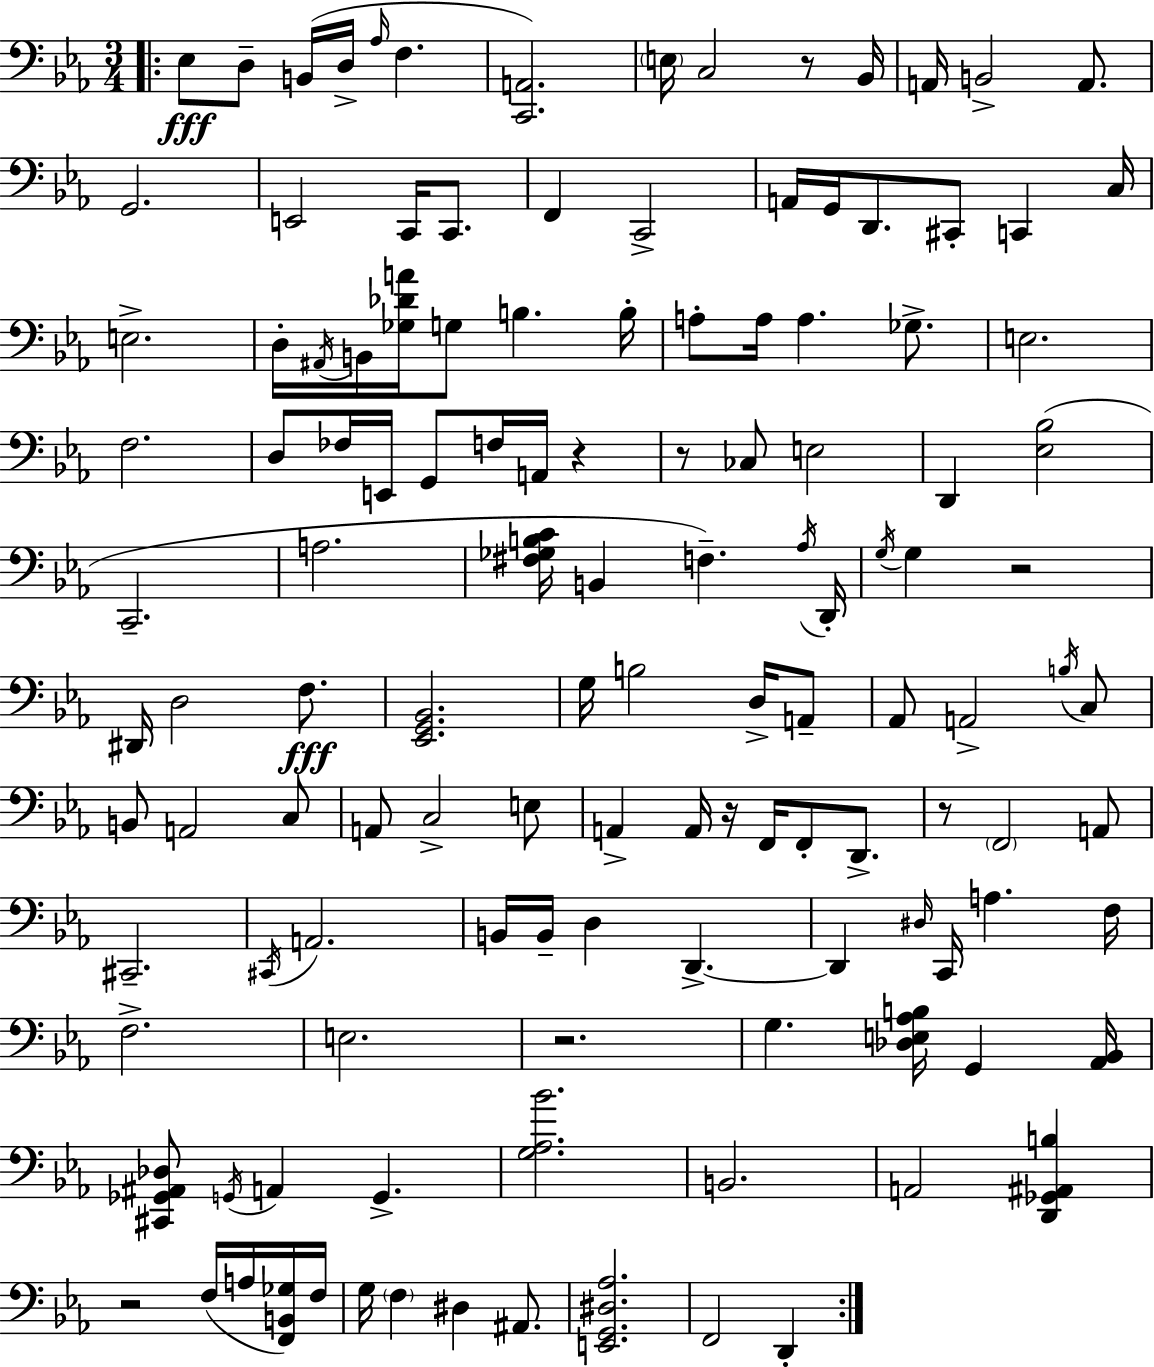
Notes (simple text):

Eb3/e D3/e B2/s D3/s {Ab3/s} F3/q. [C2,A2]/h. E3/s C3/h R/e Bb2/s A2/s B2/h A2/e. G2/h. E2/h C2/s C2/e. F2/q C2/h A2/s G2/s D2/e. C#2/e C2/q C3/s E3/h. D3/s {A#2/s} B2/s [Gb3,Db4,A4]/s G3/e B3/q. B3/s A3/e A3/s A3/q. Gb3/e. E3/h. F3/h. D3/e Fb3/s E2/s G2/e F3/s A2/s R/q R/e Cb3/e E3/h D2/q [Eb3,Bb3]/h C2/h. A3/h. [F#3,Gb3,B3,C4]/s B2/q F3/q. {Ab3/s} D2/s {G3/s} G3/q R/h D#2/s D3/h F3/e. [Eb2,G2,Bb2]/h. G3/s B3/h D3/s A2/e Ab2/e A2/h {B3/s} C3/e B2/e A2/h C3/e A2/e C3/h E3/e A2/q A2/s R/s F2/s F2/e D2/e. R/e F2/h A2/e C#2/h. {C#2/s} A2/h. B2/s B2/s D3/q D2/q. D2/q {D#3/s} C2/s A3/q. F3/s F3/h. E3/h. R/h. G3/q. [Db3,E3,Ab3,B3]/s G2/q [Ab2,Bb2]/s [C#2,Gb2,A#2,Db3]/e {G2/s} A2/q G2/q. [G3,Ab3,Bb4]/h. B2/h. A2/h [D2,Gb2,A#2,B3]/q R/h F3/s A3/s [F2,B2,Gb3]/s F3/s G3/s F3/q D#3/q A#2/e. [E2,G2,D#3,Ab3]/h. F2/h D2/q